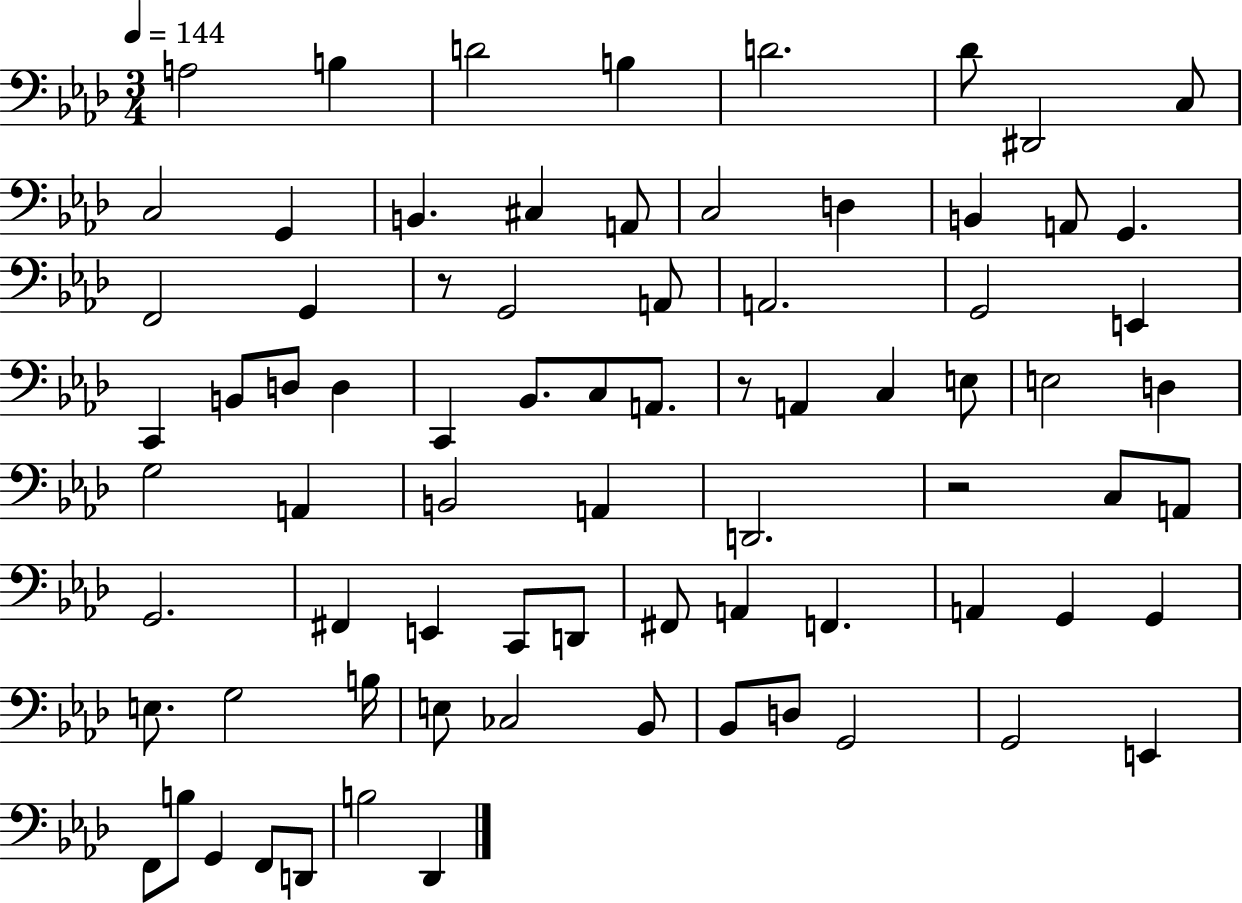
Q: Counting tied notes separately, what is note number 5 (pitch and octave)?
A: D4